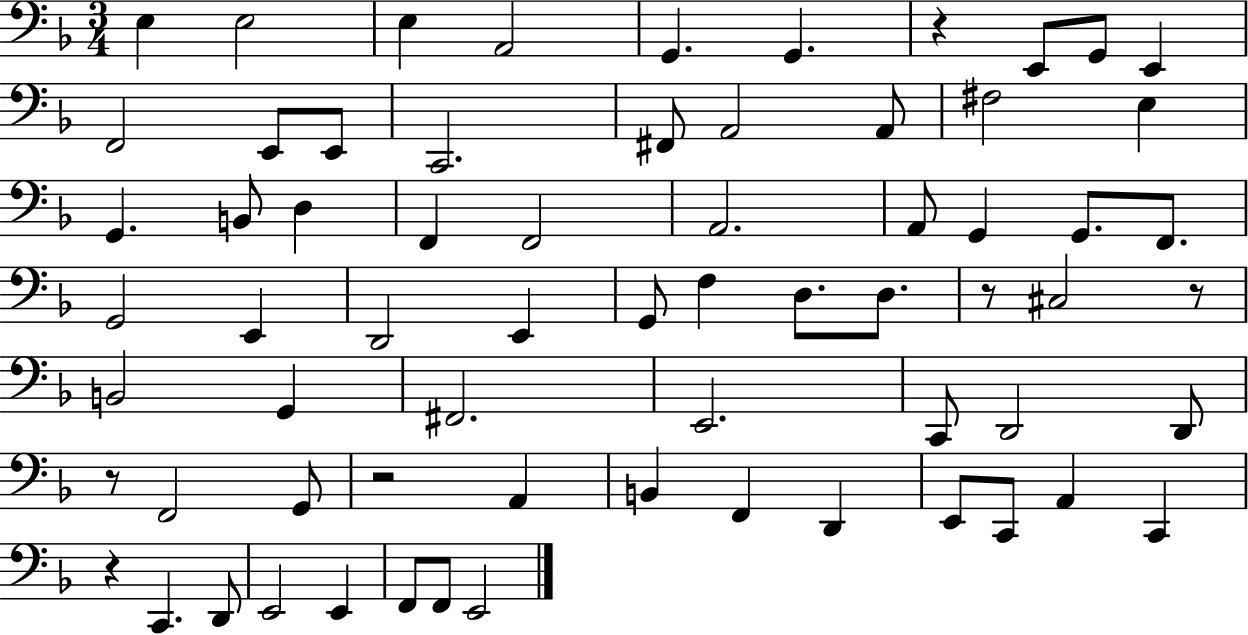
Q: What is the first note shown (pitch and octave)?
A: E3